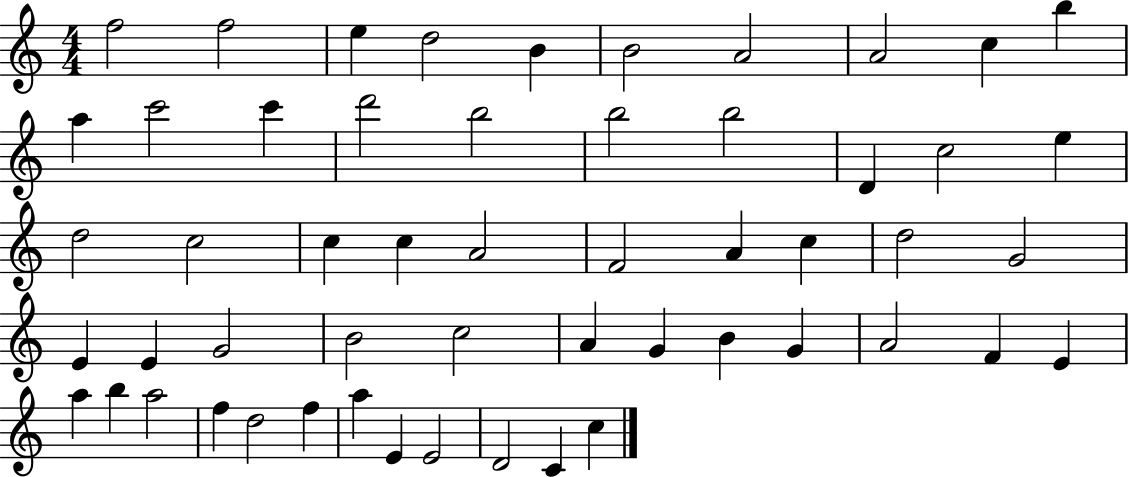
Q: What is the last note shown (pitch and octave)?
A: C5